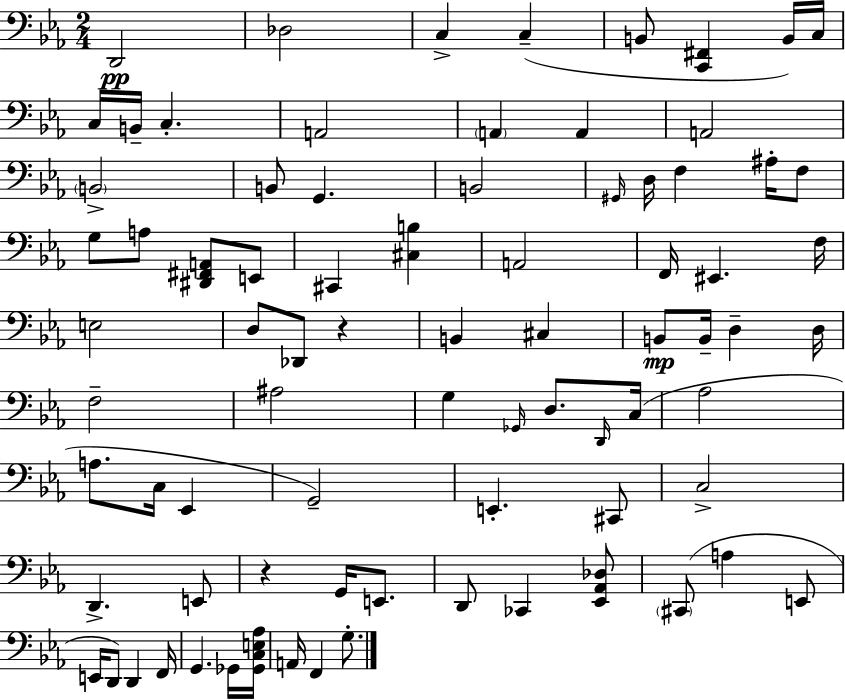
D2/h Db3/h C3/q C3/q B2/e [C2,F#2]/q B2/s C3/s C3/s B2/s C3/q. A2/h A2/q A2/q A2/h B2/h B2/e G2/q. B2/h {G#2/s} D3/s F3/q A#3/s F3/e G3/e A3/e [D#2,F#2,A2]/e E2/e C#2/q [C#3,B3]/q A2/h F2/s E#2/q. F3/s E3/h D3/e Db2/e R/q B2/q C#3/q B2/e B2/s D3/q D3/s F3/h A#3/h G3/q {Gb2/s} D3/e. {D2/s} C3/s Ab3/h A3/e. C3/s Eb2/q G2/h E2/q. C#2/e C3/h D2/q. E2/e R/q G2/s E2/e. D2/e Cb2/q [Eb2,Ab2,Db3]/e C#2/e A3/q E2/e E2/s D2/e D2/q F2/s G2/q. Gb2/s [Gb2,C3,E3,Ab3]/s A2/s F2/q G3/e.